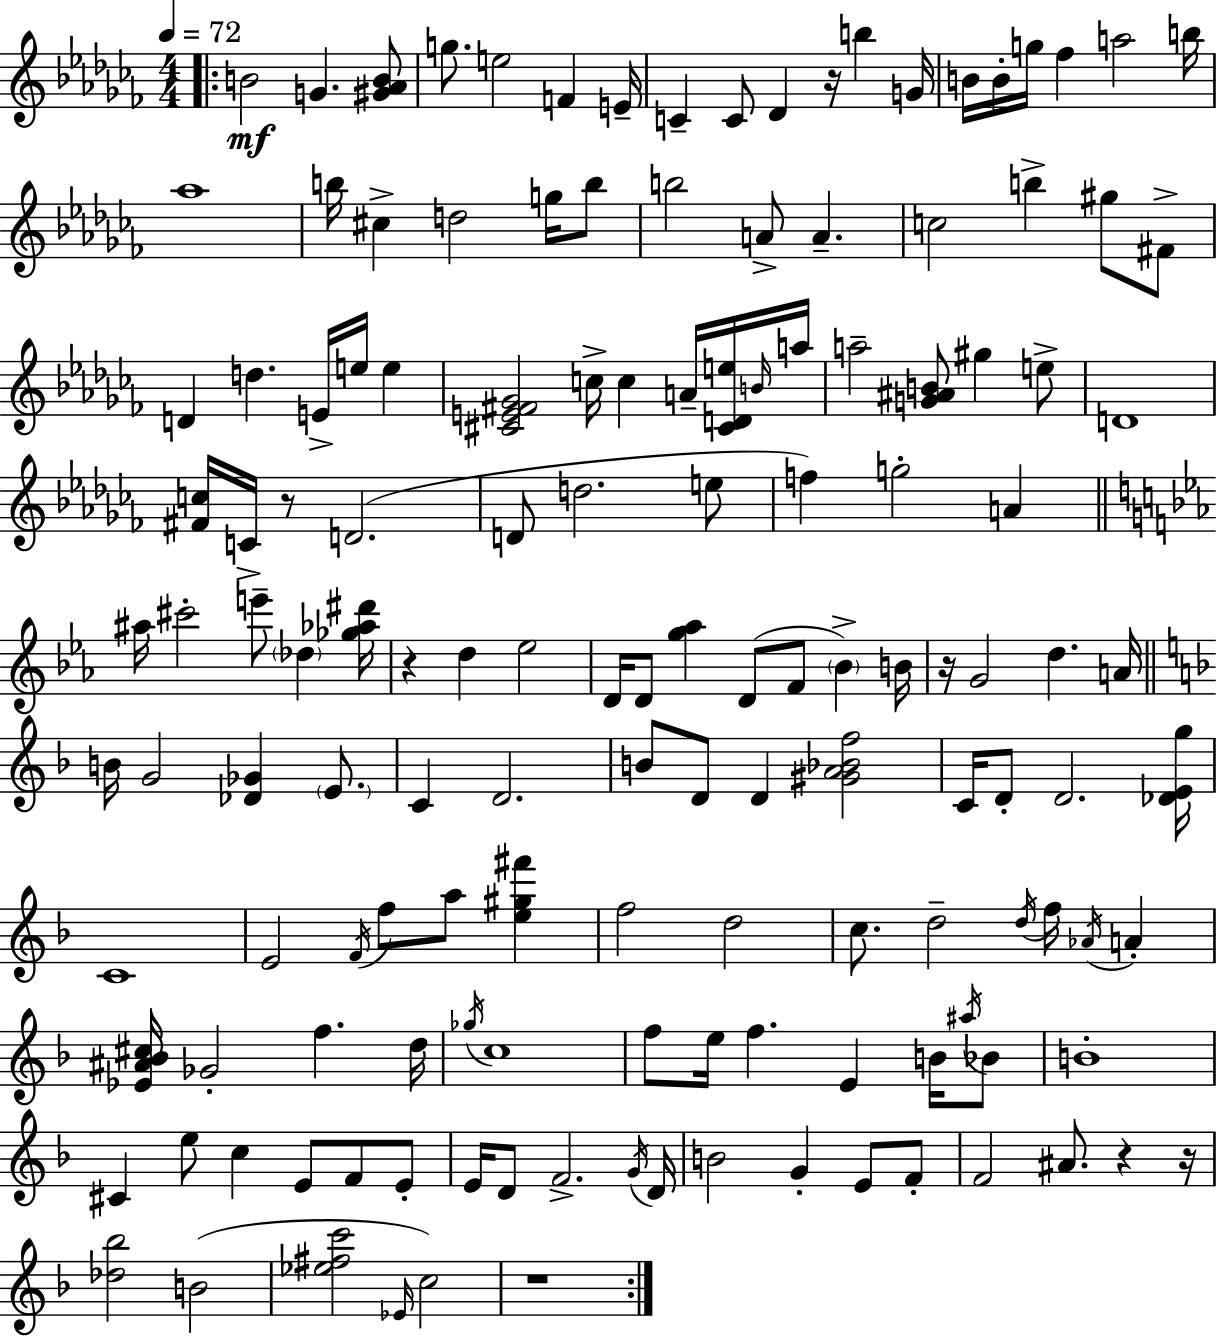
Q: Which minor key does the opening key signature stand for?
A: Ab minor